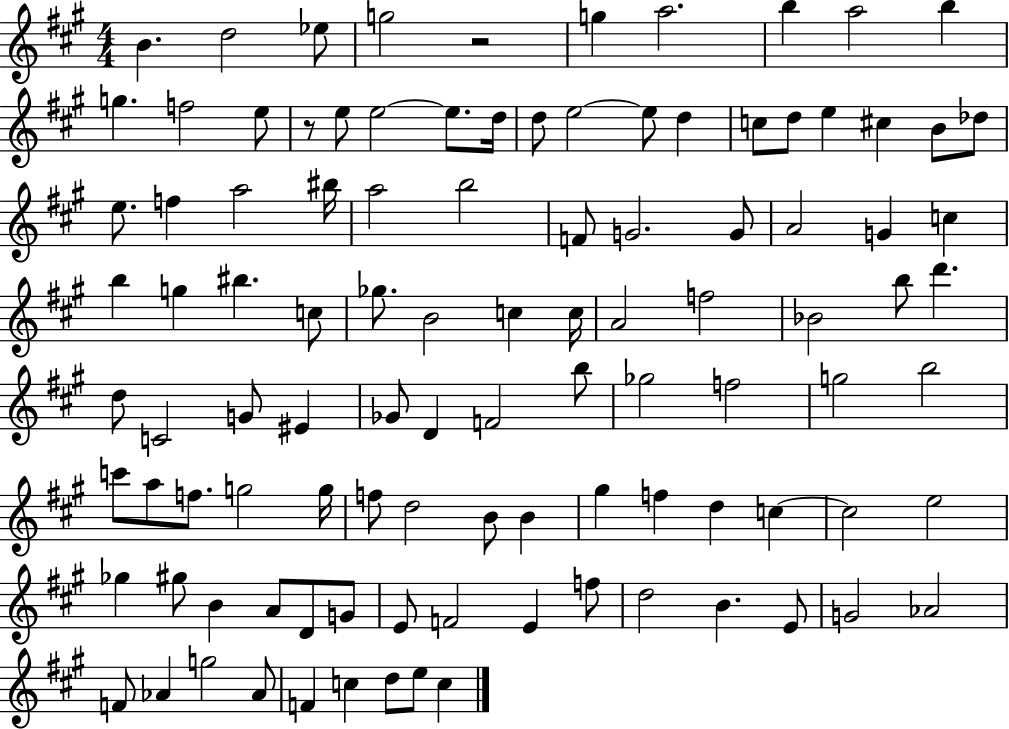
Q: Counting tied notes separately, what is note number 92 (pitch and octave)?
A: G4